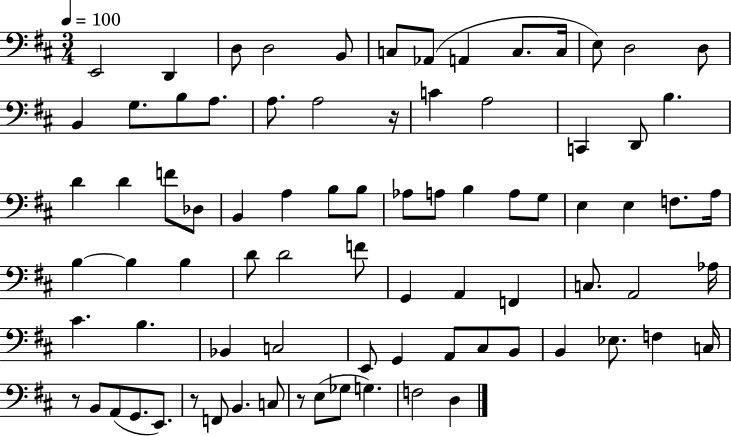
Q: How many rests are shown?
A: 4